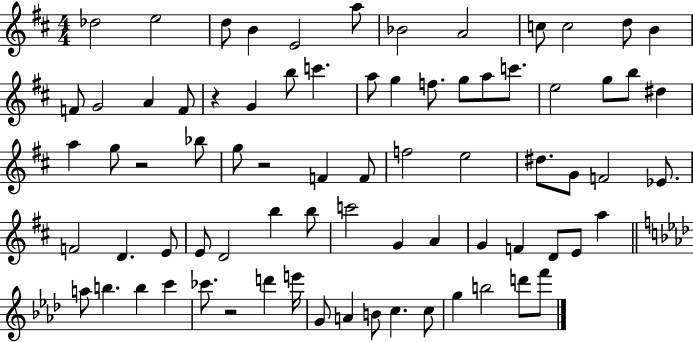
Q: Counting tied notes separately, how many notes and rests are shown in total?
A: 76